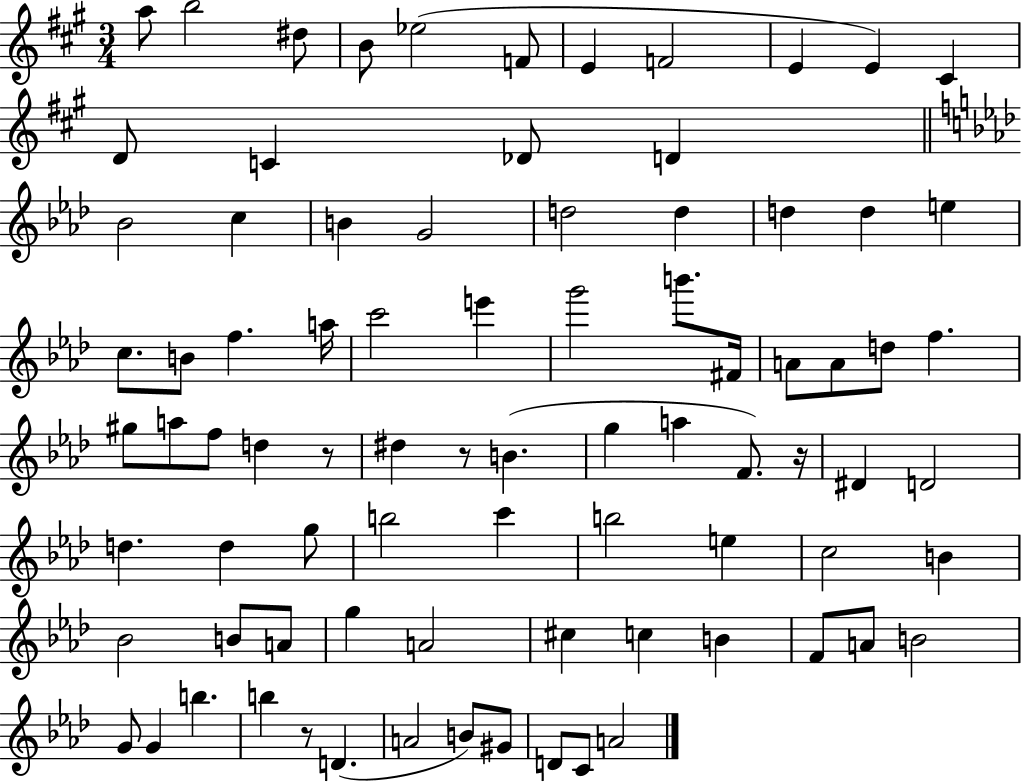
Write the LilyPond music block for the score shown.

{
  \clef treble
  \numericTimeSignature
  \time 3/4
  \key a \major
  a''8 b''2 dis''8 | b'8 ees''2( f'8 | e'4 f'2 | e'4 e'4) cis'4 | \break d'8 c'4 des'8 d'4 | \bar "||" \break \key f \minor bes'2 c''4 | b'4 g'2 | d''2 d''4 | d''4 d''4 e''4 | \break c''8. b'8 f''4. a''16 | c'''2 e'''4 | g'''2 b'''8. fis'16 | a'8 a'8 d''8 f''4. | \break gis''8 a''8 f''8 d''4 r8 | dis''4 r8 b'4.( | g''4 a''4 f'8.) r16 | dis'4 d'2 | \break d''4. d''4 g''8 | b''2 c'''4 | b''2 e''4 | c''2 b'4 | \break bes'2 b'8 a'8 | g''4 a'2 | cis''4 c''4 b'4 | f'8 a'8 b'2 | \break g'8 g'4 b''4. | b''4 r8 d'4.( | a'2 b'8) gis'8 | d'8 c'8 a'2 | \break \bar "|."
}